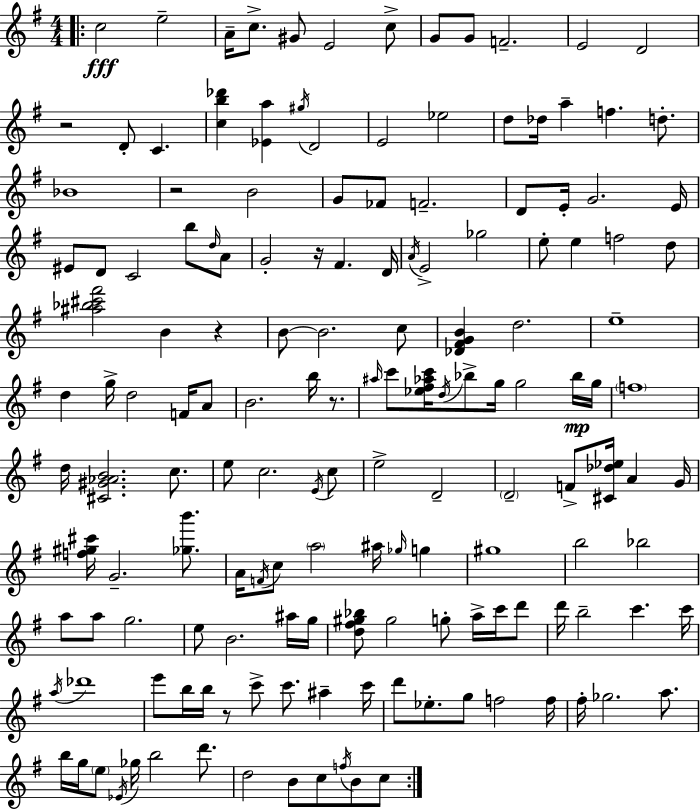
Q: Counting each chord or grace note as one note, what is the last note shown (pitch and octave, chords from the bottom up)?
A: C5